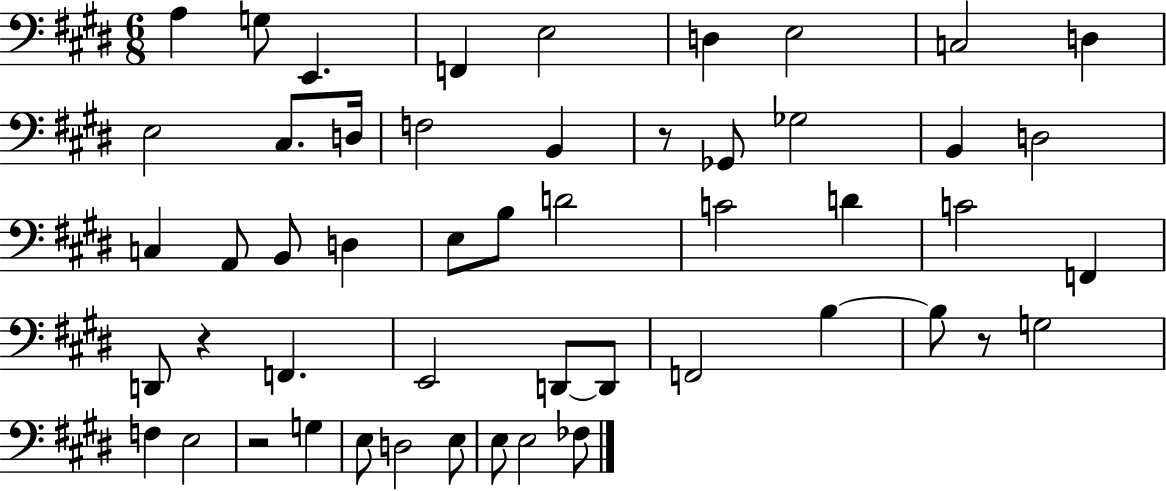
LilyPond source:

{
  \clef bass
  \numericTimeSignature
  \time 6/8
  \key e \major
  a4 g8 e,4. | f,4 e2 | d4 e2 | c2 d4 | \break e2 cis8. d16 | f2 b,4 | r8 ges,8 ges2 | b,4 d2 | \break c4 a,8 b,8 d4 | e8 b8 d'2 | c'2 d'4 | c'2 f,4 | \break d,8 r4 f,4. | e,2 d,8~ d,8 | f,2 b4~ | b8 r8 g2 | \break f4 e2 | r2 g4 | e8 d2 e8 | e8 e2 fes8 | \break \bar "|."
}